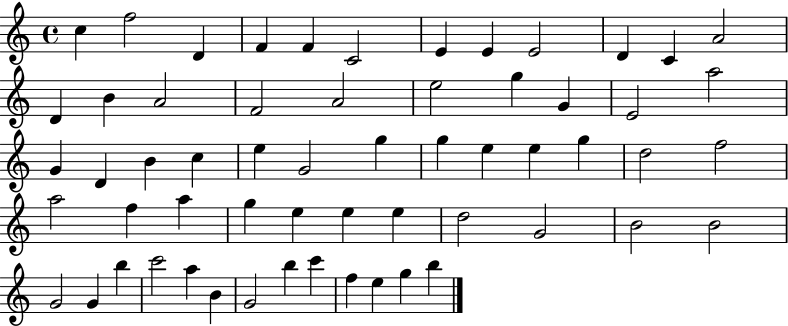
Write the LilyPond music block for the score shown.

{
  \clef treble
  \time 4/4
  \defaultTimeSignature
  \key c \major
  c''4 f''2 d'4 | f'4 f'4 c'2 | e'4 e'4 e'2 | d'4 c'4 a'2 | \break d'4 b'4 a'2 | f'2 a'2 | e''2 g''4 g'4 | e'2 a''2 | \break g'4 d'4 b'4 c''4 | e''4 g'2 g''4 | g''4 e''4 e''4 g''4 | d''2 f''2 | \break a''2 f''4 a''4 | g''4 e''4 e''4 e''4 | d''2 g'2 | b'2 b'2 | \break g'2 g'4 b''4 | c'''2 a''4 b'4 | g'2 b''4 c'''4 | f''4 e''4 g''4 b''4 | \break \bar "|."
}